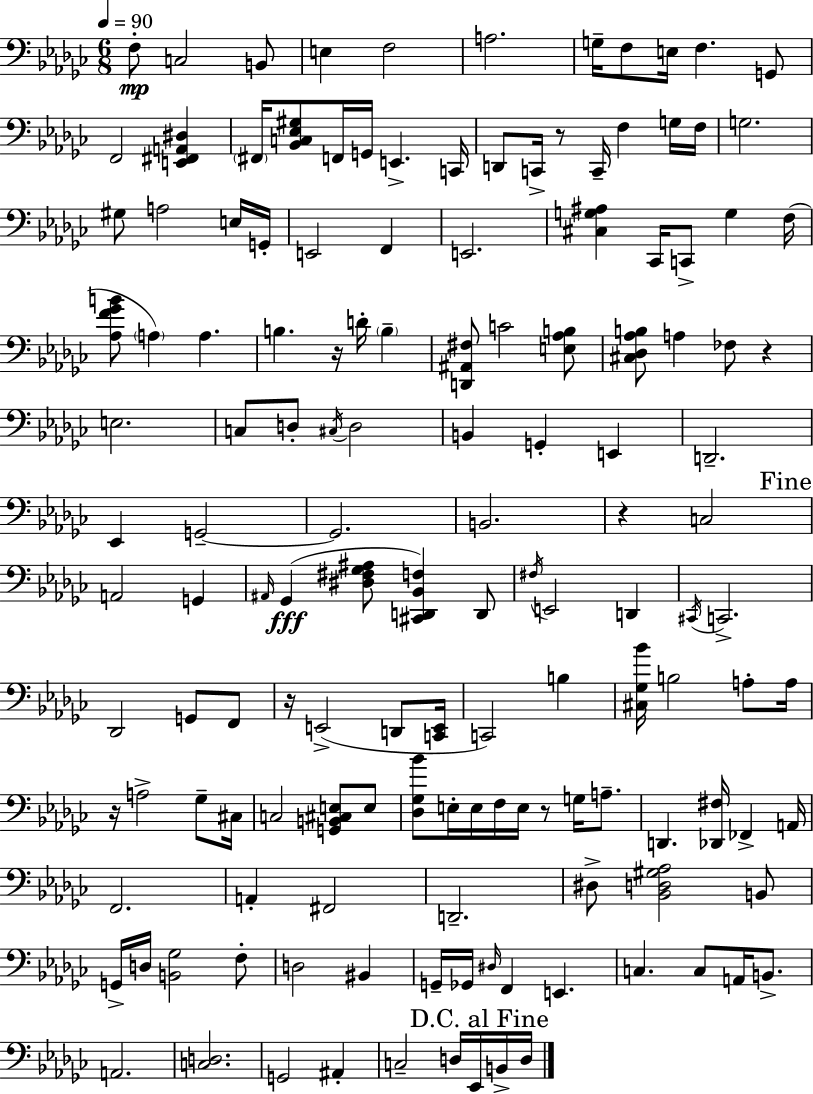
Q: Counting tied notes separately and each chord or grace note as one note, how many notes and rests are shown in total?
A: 143